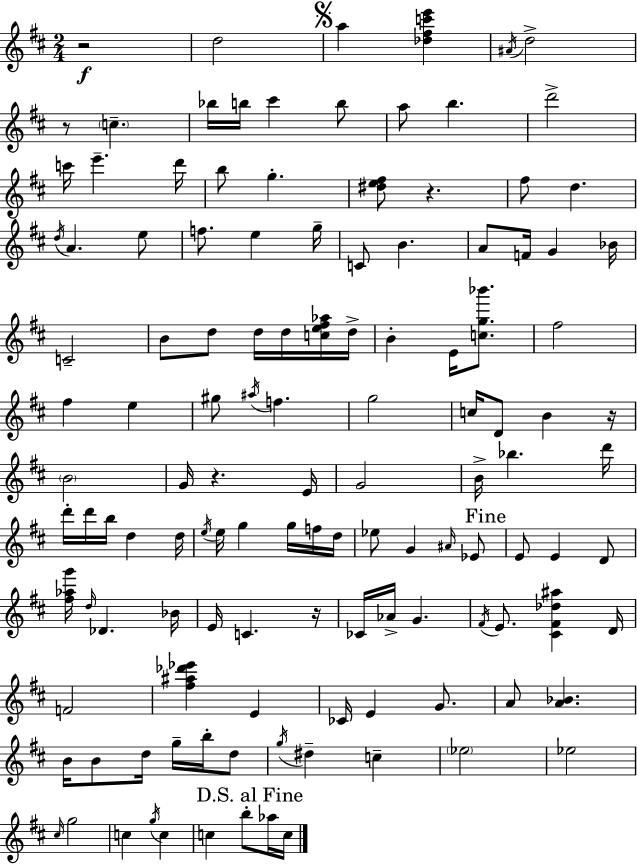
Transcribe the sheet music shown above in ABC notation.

X:1
T:
M:2/4
L:1/8
K:D
!f!z4 | d4 !segno!| a2 [_df=c'e']2 | {/^A/2} !accent!d4 |
z !tenuto!=c3 | _b/2 =b/2 c'2 =b | a b3 | !accent!d'4 |
=c'/2 !tenuto!e'3 d'/2 | b .g3 | [^def] z3 | f d3 |
{/d/2} A3 e | =f3/2 e2 !tenuto!g/2 | =C B3 | A =F/2 G2 _B/2 |
!tenuto!=C4 | B d d/2 d/2 [=cef_a]/2 !accent!d/2 | .B2 E/2 [=cg_b']3/2 | f4 |
f2 e2 | ^g {/^a/2} =f3 | g4 | =c/2 D B2 z/2 |
B4 | G/2 z3 E/2 | G4 | !accent!B/2 _b3 d'/2 |
.d'/2 d'/2 b/2 d2 d/2 | {/e/2} e/2 g2 g/2 =f/2 d/2 | _e G2 {^A/2} _E "^Fine"| E E2 D |
[f_ag']/2 {d/2} _D3 _B/2 | E/2 =C3 z/2 | _C/2 !accent!_A/2 G3 | {/F/2} E3/2 [CF_d^a]2 =D/2 |
=F4 | [f^a_d'_e']2 =E2 | _C/2 E2 G3/2 | A [A_B]3 |
B/2 B d/2 !tenuto!g/2 .b/2 d | {/g/2} !tenuto!^d2 !tenuto!=c2 | _e4 | _e4 |
{c/2} g4 | =c2 {/g/2} =c2 | =c2 .b _a/2 =c/2 "^D.S. al Fine"|]